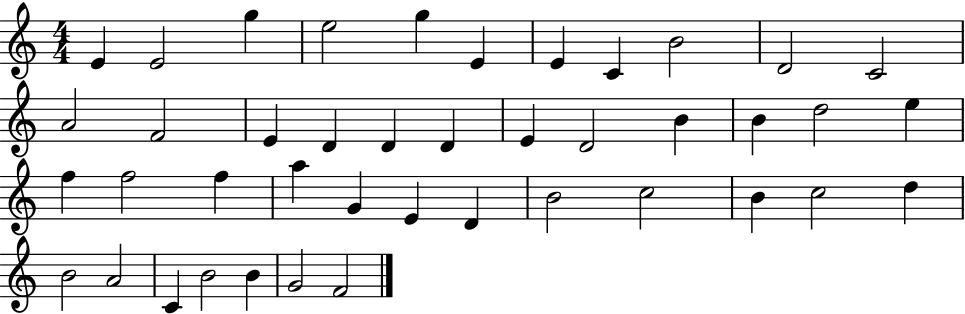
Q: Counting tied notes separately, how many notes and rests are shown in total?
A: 42